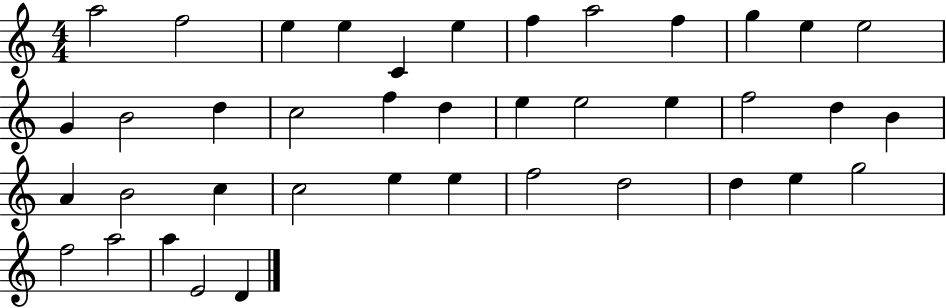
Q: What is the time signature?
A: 4/4